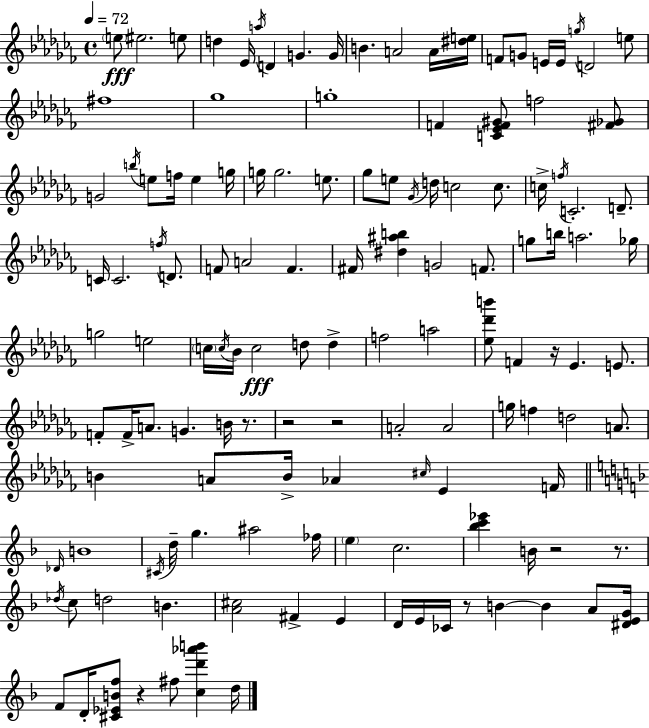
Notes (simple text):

E5/e E#5/h. E5/e D5/q Eb4/s {A5/s} D4/q G4/q. G4/s B4/q. A4/h A4/s [D#5,E5]/s F4/e G4/e E4/s E4/s {G5/s} D4/h E5/e F#5/w Gb5/w G5/w F4/q [C4,Eb4,F4,G#4]/e F5/h [F#4,Gb4]/e G4/h {B5/s} E5/e F5/s E5/q G5/s G5/s G5/h. E5/e. Gb5/e E5/e {Gb4/s} D5/s C5/h C5/e. C5/s {F5/s} C4/h. D4/e. C4/s C4/h. {F5/s} D4/e. F4/e A4/h F4/q. F#4/s [D#5,A#5,B5]/q G4/h F4/e. G5/e B5/s A5/h. Gb5/s G5/h E5/h C5/s {C5/s} Bb4/s C5/h D5/e D5/q F5/h A5/h [Eb5,Db6,B6]/e F4/q R/s Eb4/q. E4/e. F4/e F4/s A4/e. G4/q. B4/s R/e. R/h R/h A4/h A4/h G5/s F5/q D5/h A4/e. B4/q A4/e B4/s Ab4/q {C#5/s} Eb4/q F4/s {Db4/s} B4/w {C#4/s} D5/s G5/q. A#5/h Fb5/s E5/q C5/h. [Bb5,C6,Eb6]/q B4/s R/h R/e. {Db5/s} C5/e D5/h B4/q. [A4,C#5]/h F#4/q E4/q D4/s E4/s Cb4/s R/e B4/q B4/q A4/e [D#4,E4,G4]/s F4/e D4/s [C#4,Eb4,B4,F5]/e R/q F#5/e [C5,D6,Ab6,B6]/q D5/s